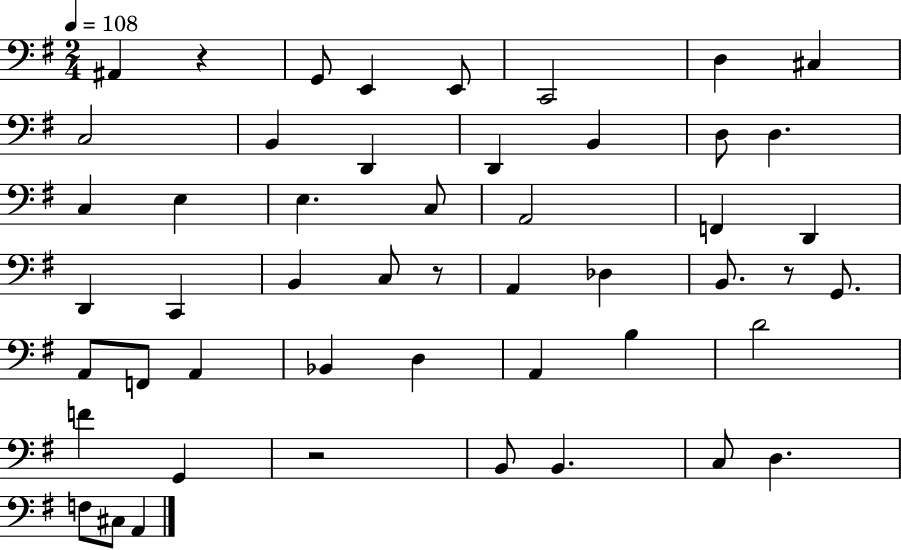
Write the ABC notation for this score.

X:1
T:
M:2/4
L:1/8
Q:1/4=108
K:G clef=bass
^A,,2 z2 | G,, E,,2 E,, | C,,4 | D,2 ^C,2 |
C,4 | B,,2 D,,2 | D,,2 B,,2 | D, D,3 |
C,2 E,2 | E,3 C, | A,,4 | =F,,2 D,,2 |
D,,2 C,,2 | B,,2 C, z | A,,2 _D,2 | B,,3/2 z G,,3/2 |
A,, =F,, A,,2 | _B,,2 D,2 | A,,2 B,2 | D4 |
=F2 G,,2 | z4 | B,, B,,3 | C, D,3 |
=F, ^C, A,,2 |]